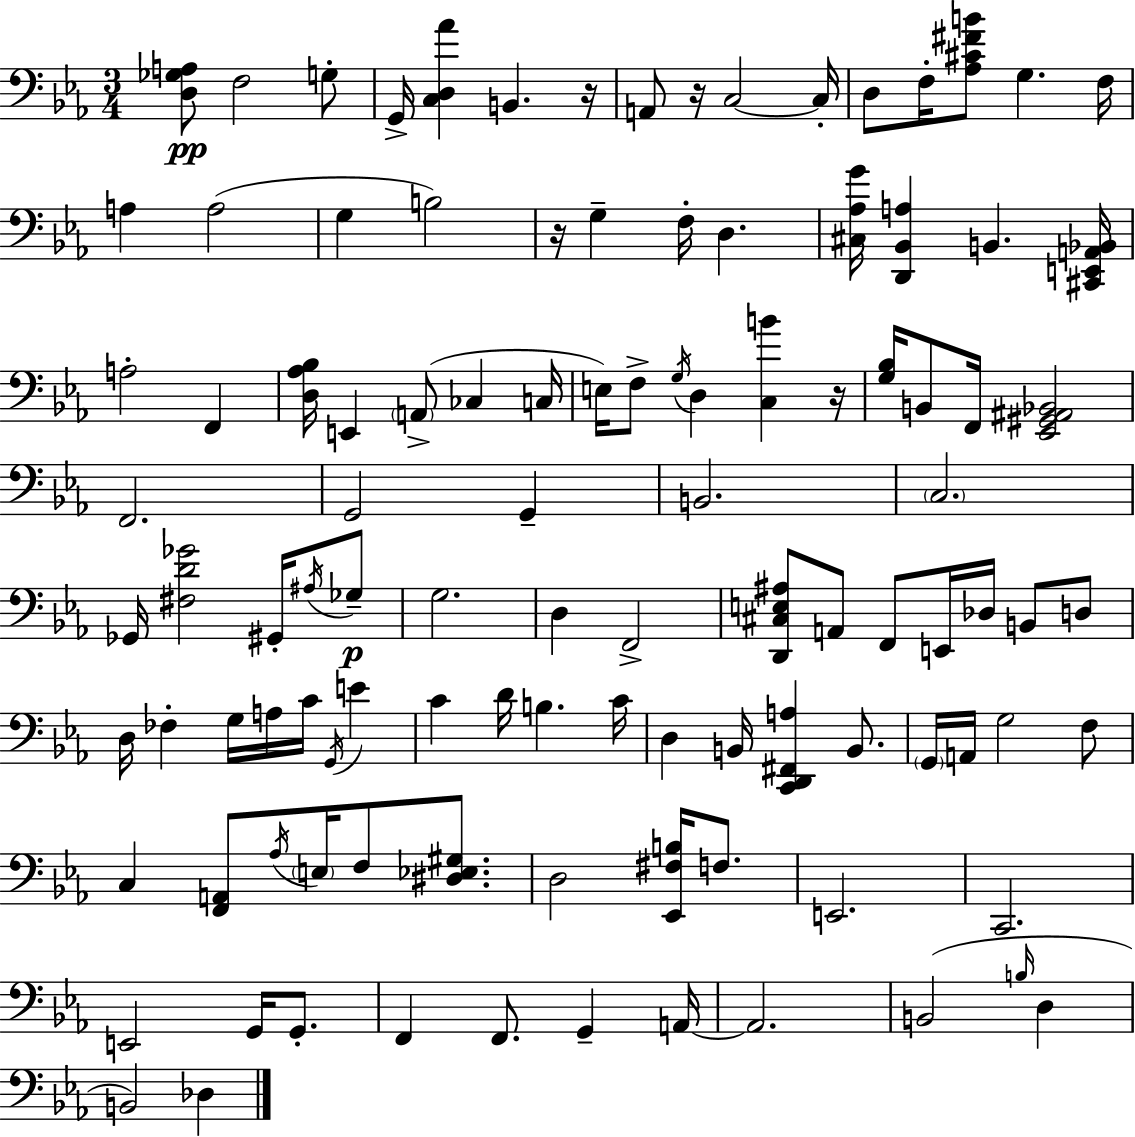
{
  \clef bass
  \numericTimeSignature
  \time 3/4
  \key c \minor
  <d ges a>8\pp f2 g8-. | g,16-> <c d aes'>4 b,4. r16 | a,8 r16 c2~ c16-. | d8 f16-. <aes cis' fis' b'>8 g4. f16 | \break a4 a2( | g4 b2) | r16 g4-- f16-. d4. | <cis aes g'>16 <d, bes, a>4 b,4. <cis, e, a, bes,>16 | \break a2-. f,4 | <d aes bes>16 e,4 \parenthesize a,8->( ces4 c16 | e16) f8-> \acciaccatura { g16 } d4 <c b'>4 r16 | <g bes>16 b,8 f,16 <ees, gis, ais, bes,>2 | \break f,2. | g,2 g,4-- | b,2. | \parenthesize c2. | \break ges,16 <fis d' ges'>2 gis,16-. \acciaccatura { ais16 } ges8--\p | g2. | d4 f,2-> | <d, cis e ais>8 a,8 f,8 e,16 des16 b,8 d8 | \break d16 fes4-. g16 a16 c'16 \acciaccatura { g,16 } e'4 | c'4 d'16 b4. c'16 | d4 b,16 <c, d, fis, a>4 b,8. | \parenthesize g,16 a,16 g2 f8 | \break c4 <f, a,>8 \acciaccatura { aes16 } \parenthesize e16 f8 <dis ees gis>8. | d2 <ees, fis b>16 f8. | e,2. | c,2. | \break e,2 g,16 g,8.-. | f,4 f,8. g,4-- a,16~ | a,2. | b,2( \grace { b16 } d4 | \break b,2) des4 | \bar "|."
}